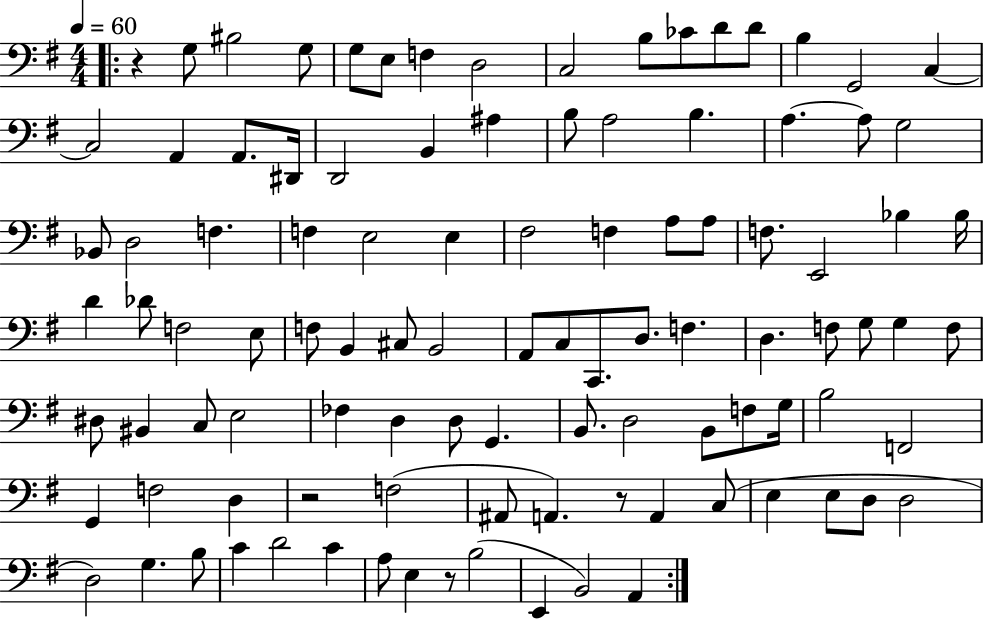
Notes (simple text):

R/q G3/e B#3/h G3/e G3/e E3/e F3/q D3/h C3/h B3/e Cb4/e D4/e D4/e B3/q G2/h C3/q C3/h A2/q A2/e. D#2/s D2/h B2/q A#3/q B3/e A3/h B3/q. A3/q. A3/e G3/h Bb2/e D3/h F3/q. F3/q E3/h E3/q F#3/h F3/q A3/e A3/e F3/e. E2/h Bb3/q Bb3/s D4/q Db4/e F3/h E3/e F3/e B2/q C#3/e B2/h A2/e C3/e C2/e. D3/e. F3/q. D3/q. F3/e G3/e G3/q F3/e D#3/e B#2/q C3/e E3/h Fb3/q D3/q D3/e G2/q. B2/e. D3/h B2/e F3/e G3/s B3/h F2/h G2/q F3/h D3/q R/h F3/h A#2/e A2/q. R/e A2/q C3/e E3/q E3/e D3/e D3/h D3/h G3/q. B3/e C4/q D4/h C4/q A3/e E3/q R/e B3/h E2/q B2/h A2/q